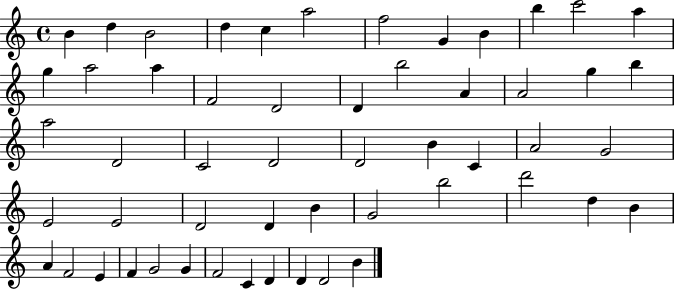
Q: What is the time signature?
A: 4/4